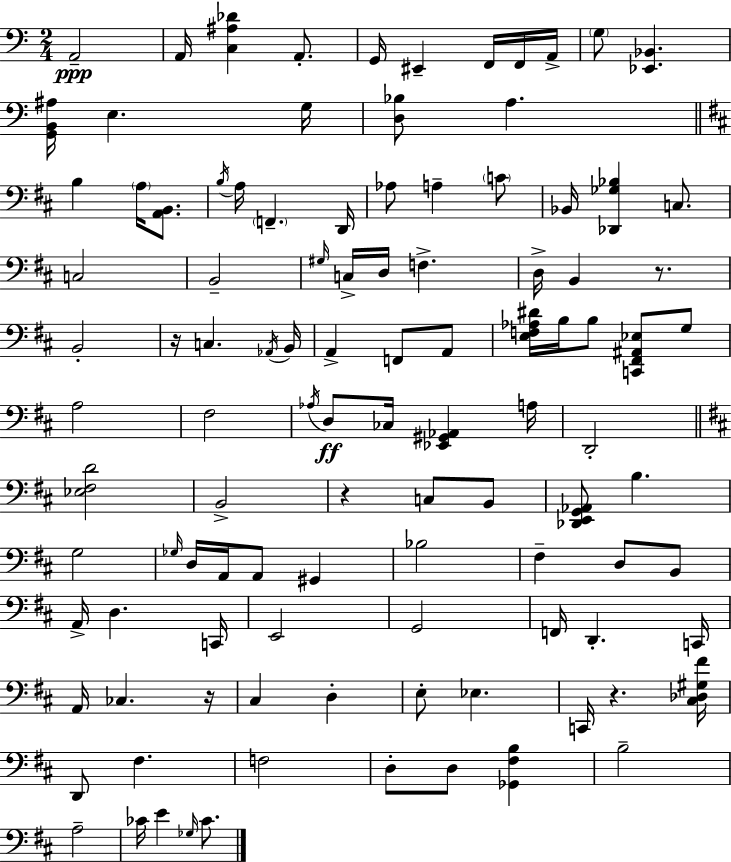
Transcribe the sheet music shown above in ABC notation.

X:1
T:
M:2/4
L:1/8
K:Am clef=bass
!ppp!!tenuto!A,,4 | A,,/2 [C,^A,_D]2 .=A,,3/2 | G,,/2 !tenuto!^E,,2 F,,/2 F,,/2 !accent!A,,/2 | G, [_E,,_B,,]3 |
[G,,B,,^A,]/2 E,3 G,/2 | [D,_B,] A,3 ||
K:Bm clef=bass
B,2 A,/2 [A,,B,,]3/2 | {/B,/2} A,/2 !tenuto!=F,,3 D,,/2 | _A, !tenuto!=A,2 =C | _B,,/2 [_D,,_G,_B,]2 =C,3/2 |
=C,4 | !tenuto!B,,4 | {^G,/2} !accent!=C,/2 D,/2 !accent!=F,3 | !accent!D,/2 B,,2 z3/2 |
.B,,4 | z/2 =C,3 {/_A,,/2} B,,/2 | !accent!A,,2 =F,, A,, | [E,=F,_A,^D]/2 B,/2 B, [=C,,^F,,^A,,_E,] G, |
A,4 | F,4 | {/_A,/2} !ff!D, _C,/2 [_E,,^G,,_A,,]2 =A,/2 | .D,,4 ||
K:D clef=bass
[_E,F,D]4 | !accent!B,,4 | z2 =C, B,, | [_D,,E,,G,,_A,,] B,3 |
G,4 | {_G,/2} D,/2 A,,/2 A,, ^G,,2 | _B,4 | !tenuto!F,2 D, B,, |
!accent!A,,/2 D,3 =C,,/2 | E,,4 | G,,4 | =F,,/2 .D,,3 =C,,/2 |
A,,/2 _C,3 z/2 | C,2 .D,2 | .E, _E,3 | =C,,/2 z3 [^C,_D,^G,F]/2 |
D,, F,3 | =F,4 | .D, D, [_G,,F,B,]2 | !tenuto!B,4 |
!tenuto!A,4 | _C/2 E2 {_G,/2} _C3/2 |]